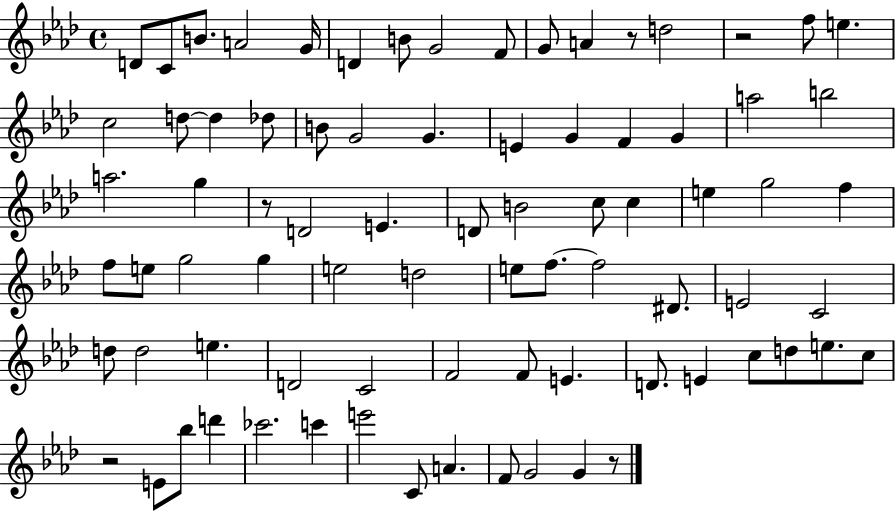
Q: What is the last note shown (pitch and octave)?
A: G4